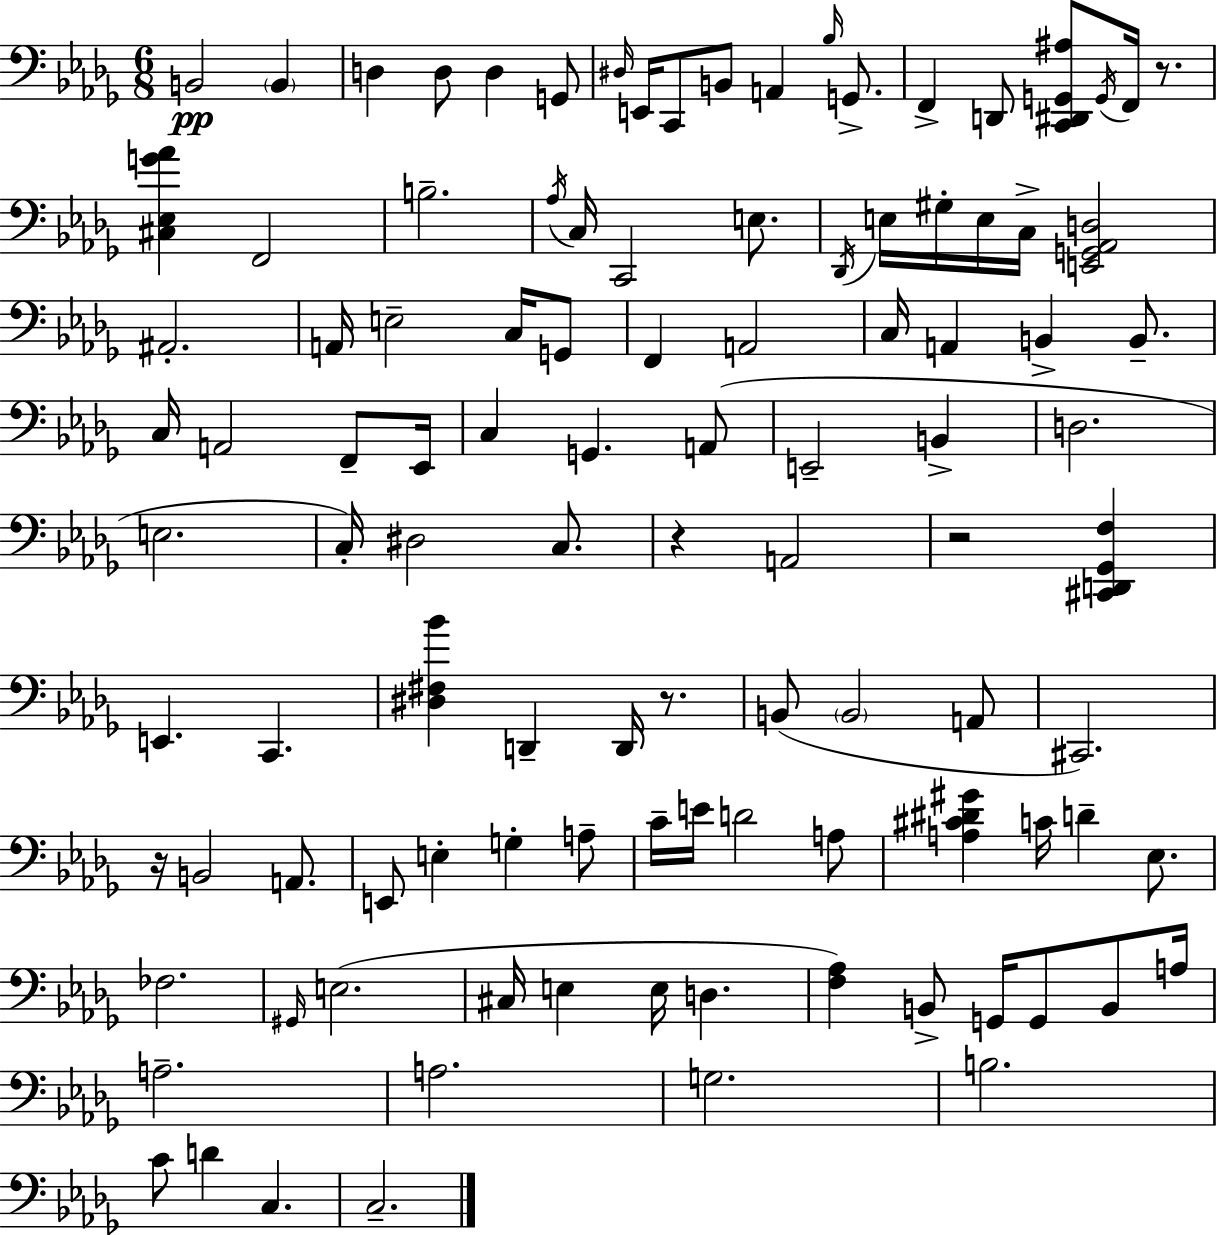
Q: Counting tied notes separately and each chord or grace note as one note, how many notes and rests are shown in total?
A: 107